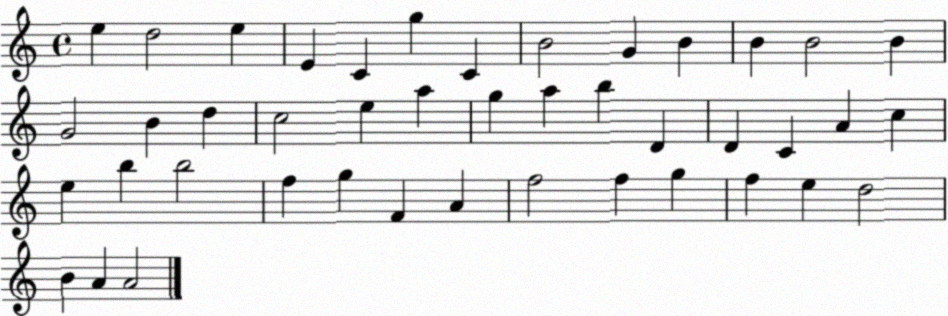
X:1
T:
M:C
L:1/8
K:C
e2 d4 e2 | E2 C2 g2 C2 | B4 G2 B2 | B2 B4 B2 |
G4 B2 d2 | c4 e2 a2 | g2 a2 b2 D2 | D2 C2 A2 c2 |
e2 b2 b4 | f2 g2 F2 A2 | f4 f2 g2 | f2 e2 d4 |
B2 A2 A4 |]